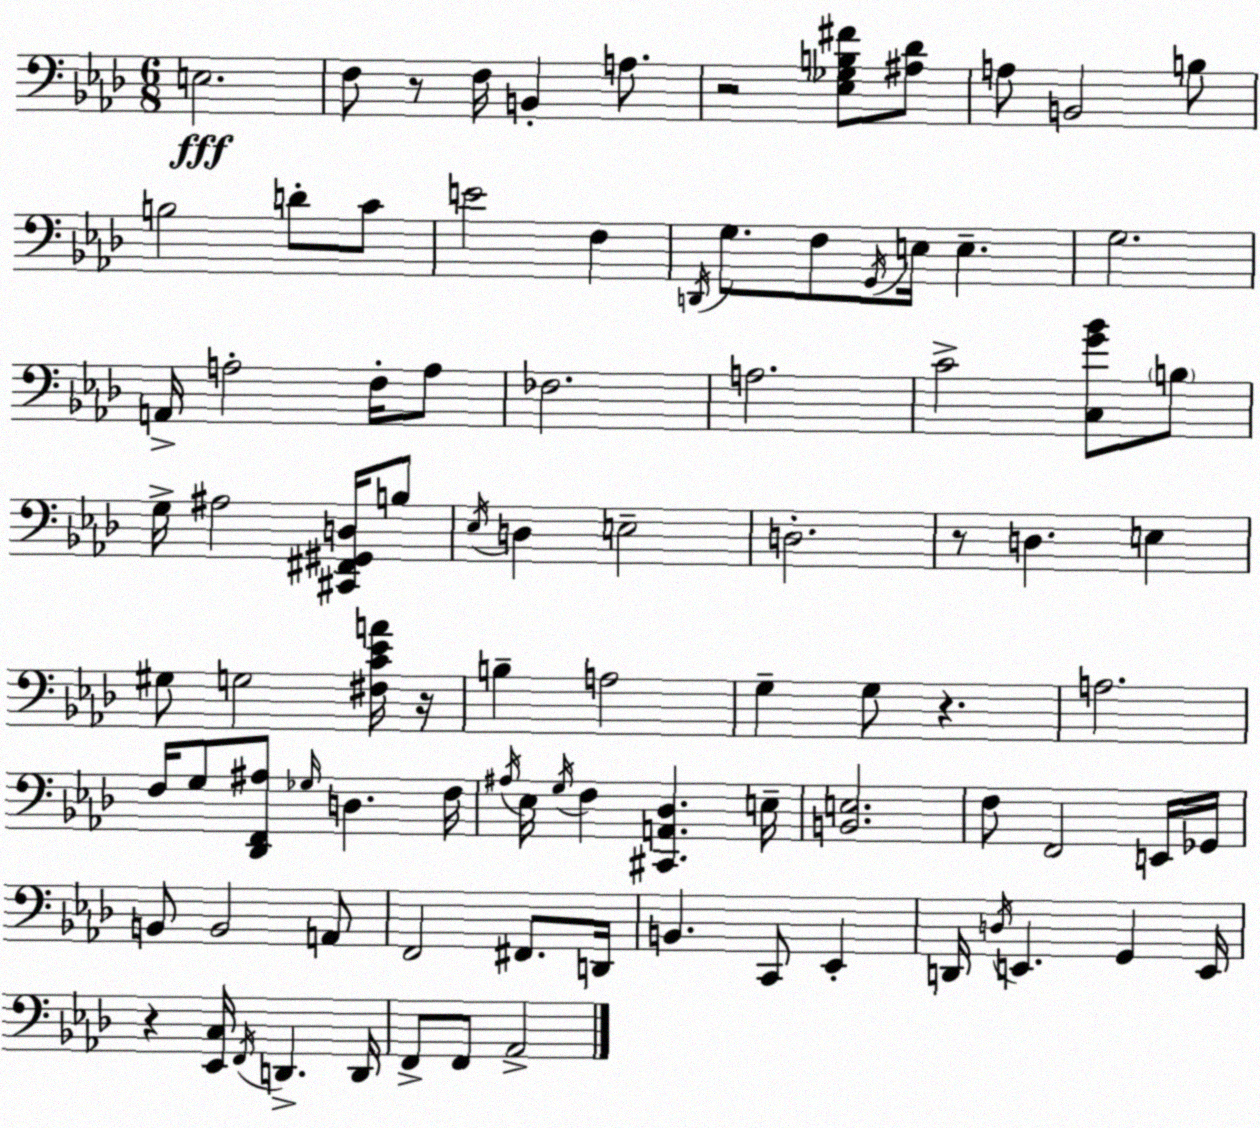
X:1
T:
M:6/8
L:1/8
K:Fm clef=bass
!fff!=E,6 | F, z F,/2 .=B,,2 =A,3/2 | z4 [E,_G,=B,^F] [^A,D] | =A, =B,,4 =B, |
=B,4 .=D C | =E4 F,2 | {/=D,,/2} G,3/2 F, {/G,,/2} =E,/2 !tenuto!=E,3 | G,6 |
!accent!=A,,/2 .=A,4 .F,/2 =A, | _F,6 | =A,6 | !accent!C4 [C,GB] =B, |
!accent!G,/2 ^A,4 [^C,,^F,,^G,,=D,]/2 =B, | {/E,/2} =D,2 !tenuto!=E,4 | .=D,6 | z =D,3 =E,2 |
^G, =G,4 [^F,CE=A]/2 z/2 | !tenuto!=B,2 =A,4 | !tenuto!G,2 G, z3 | =A,6 |
F,/2 G, [D,,F,,^A,] {_G,/2} =D,3 F,/2 | {/^A,/2} E,/2 {/G,/2} F,2 [^C,,=A,,D,]3 !tenuto!=E,/2 | [=B,,=E,]6 | F, F,,4 =E,,/2 _G,,/2 |
=B,, =B,,4 =A,, | F,,4 ^F,,3/2 =D,,/2 | =B,,3 C,, .E,,2 | =D,,/2 {/=D,/2} =E,,3 G,,2 =E,,/2 |
z2 [E,,C,]/2 {/F,,/2} !accent!=D,,3 =D,,/2 | !accent!F,, F,, !accent!A,,4 |]